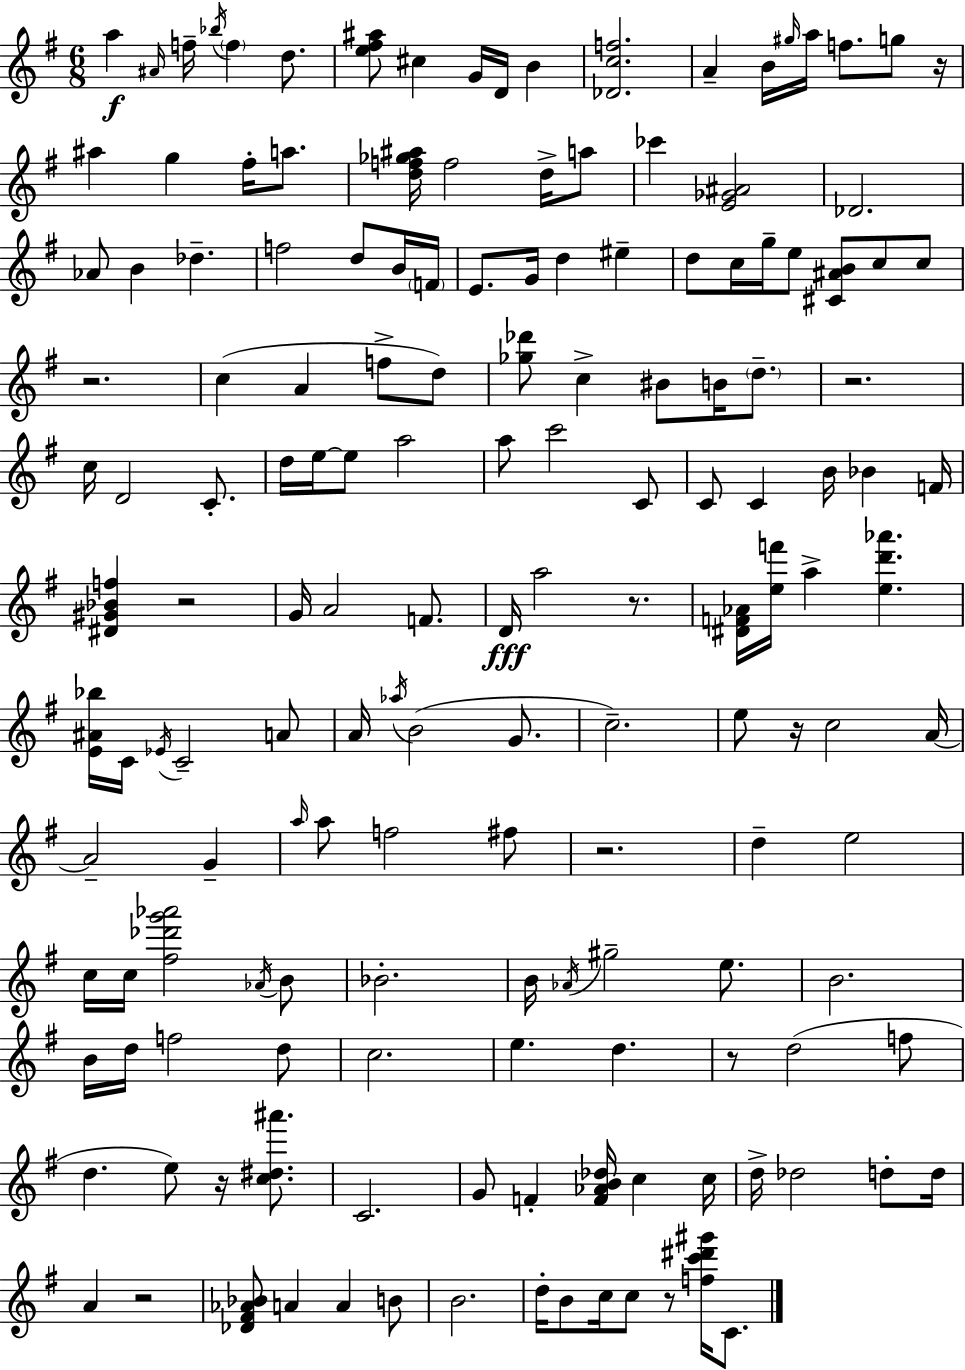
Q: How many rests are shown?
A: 11